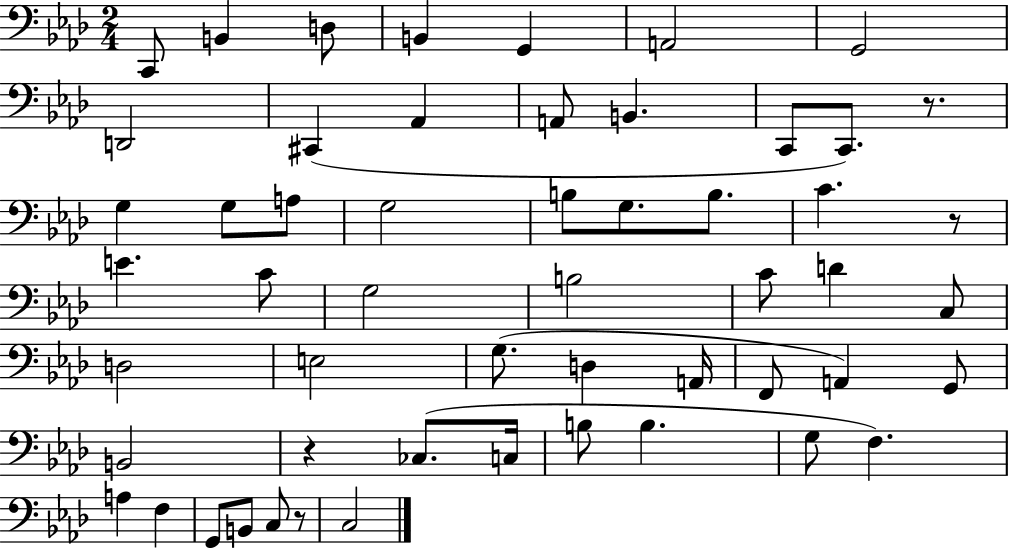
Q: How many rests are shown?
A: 4